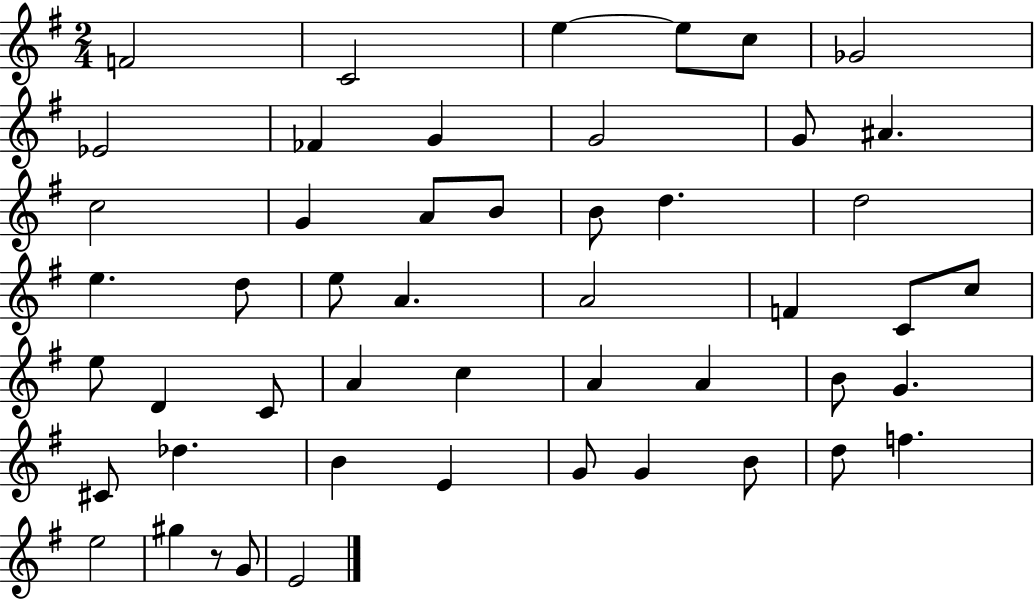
F4/h C4/h E5/q E5/e C5/e Gb4/h Eb4/h Fb4/q G4/q G4/h G4/e A#4/q. C5/h G4/q A4/e B4/e B4/e D5/q. D5/h E5/q. D5/e E5/e A4/q. A4/h F4/q C4/e C5/e E5/e D4/q C4/e A4/q C5/q A4/q A4/q B4/e G4/q. C#4/e Db5/q. B4/q E4/q G4/e G4/q B4/e D5/e F5/q. E5/h G#5/q R/e G4/e E4/h